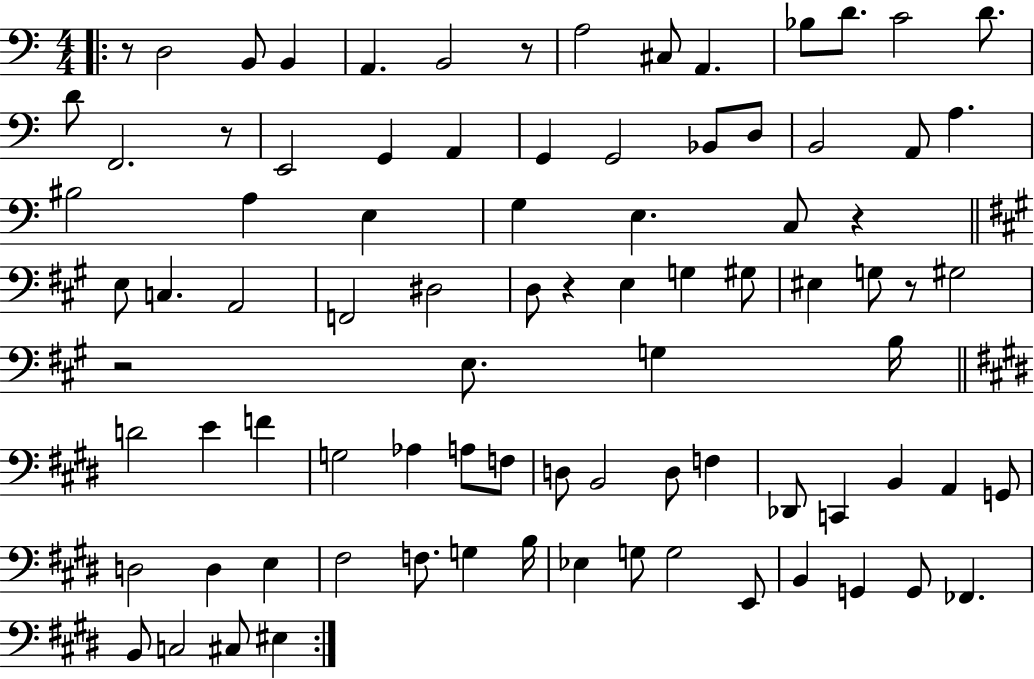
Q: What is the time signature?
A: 4/4